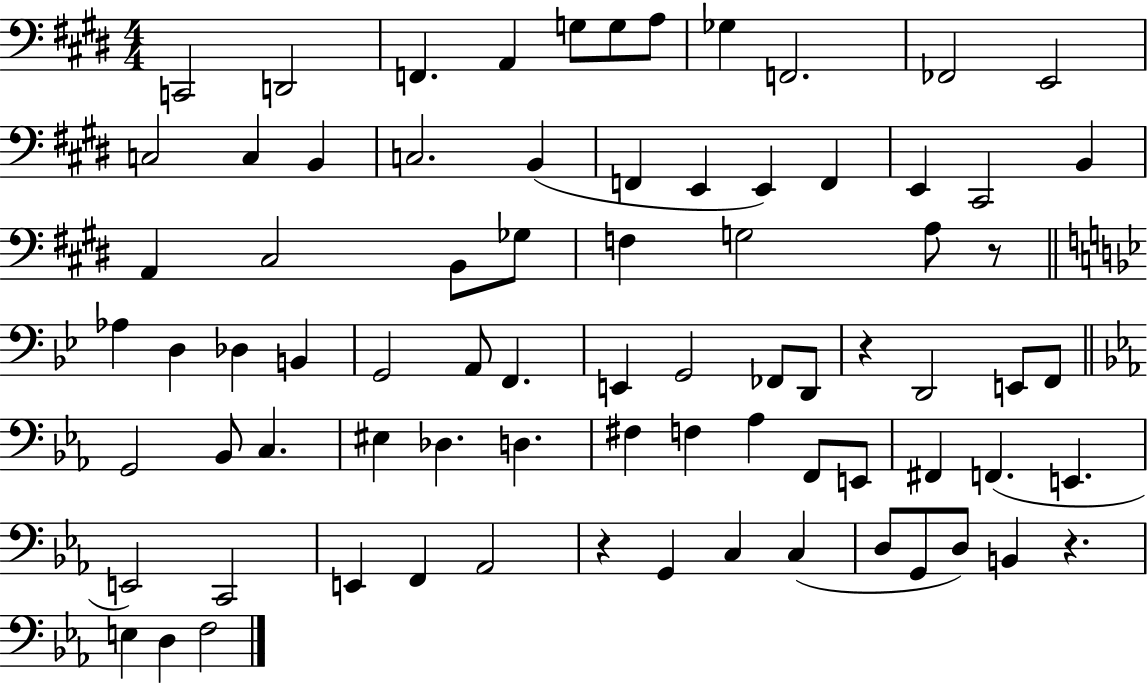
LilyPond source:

{
  \clef bass
  \numericTimeSignature
  \time 4/4
  \key e \major
  c,2 d,2 | f,4. a,4 g8 g8 a8 | ges4 f,2. | fes,2 e,2 | \break c2 c4 b,4 | c2. b,4( | f,4 e,4 e,4) f,4 | e,4 cis,2 b,4 | \break a,4 cis2 b,8 ges8 | f4 g2 a8 r8 | \bar "||" \break \key bes \major aes4 d4 des4 b,4 | g,2 a,8 f,4. | e,4 g,2 fes,8 d,8 | r4 d,2 e,8 f,8 | \break \bar "||" \break \key ees \major g,2 bes,8 c4. | eis4 des4. d4. | fis4 f4 aes4 f,8 e,8 | fis,4 f,4.( e,4. | \break e,2) c,2 | e,4 f,4 aes,2 | r4 g,4 c4 c4( | d8 g,8 d8) b,4 r4. | \break e4 d4 f2 | \bar "|."
}